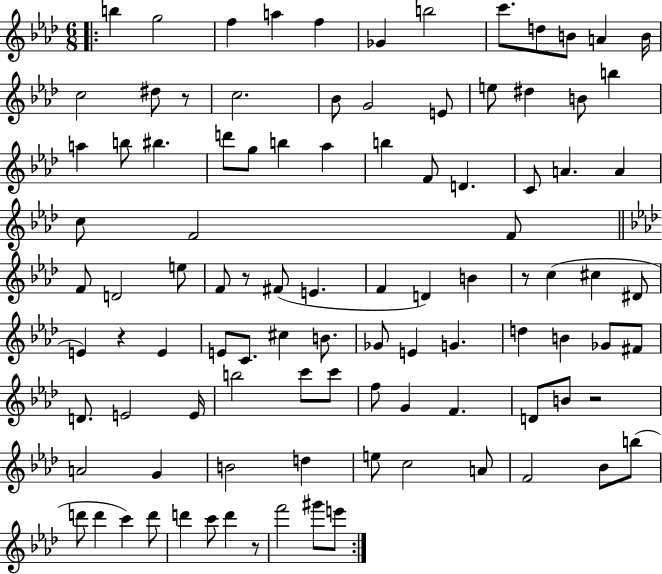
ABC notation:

X:1
T:
M:6/8
L:1/8
K:Ab
|: =b2 g4 | f2 =a2 f2 | _G2 =b4 | c'3/2 =d =B =A2 =B/2 |
c4 ^d z | c6 | B G4 =E | =e ^d2 =B =b2 |
=a2 =b ^b3 | =d' g =b2 a2 | =b2 F =D3 | C =A3 =A2 |
c F4 F ||
K:Fm
F =D4 =e | F z (^F =E3 | F2 =D2) =B2 | z (c2 ^c2 ^D |
=E2) z2 =E2 | =E C3/2 ^c2 =B3/2 | _G =E2 =G3 | =d2 =B2 _G ^F |
=D3/2 =E4 =E/2 | =b4 c' c' | f G2 F3 | =D =B z4 |
=A4 G2 | =B4 =d2 | =e c4 =A | F4 B (=b |
=d' =d'2 c'2) =d' | =d'2 c' =d'2 z | f'4 ^g' =e' :|